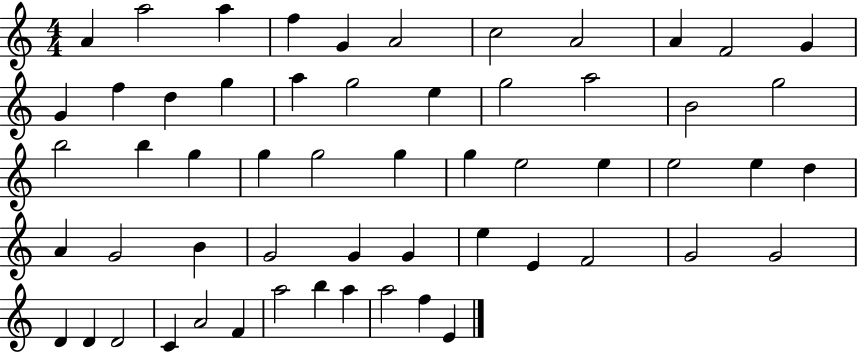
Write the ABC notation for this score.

X:1
T:
M:4/4
L:1/8
K:C
A2 a4 a2 | f2 G2 A4 | c4 A4 | A2 F4 G2 |
G2 f2 d2 g2 | a2 g4 e2 | g4 a4 | B4 g4 |
b4 b2 g2 | g2 g4 g2 | g2 e4 e2 | e4 e2 d2 |
A2 G4 B2 | G4 G2 G2 | e2 E2 F4 | G4 G4 |
D2 D2 D4 | C2 A4 F2 | a4 b2 a2 | a4 f2 E2 |]